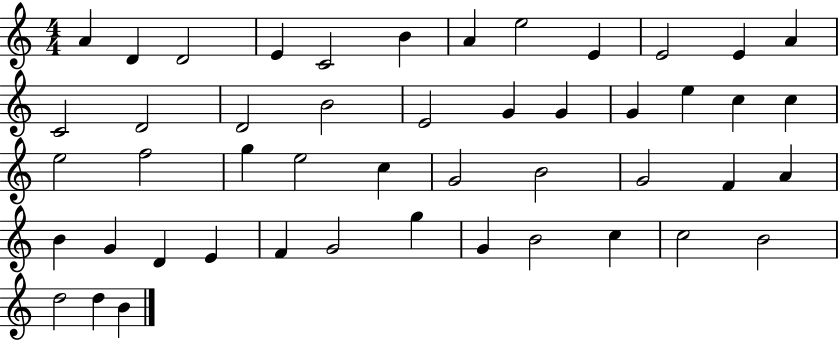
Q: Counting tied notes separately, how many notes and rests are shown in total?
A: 48